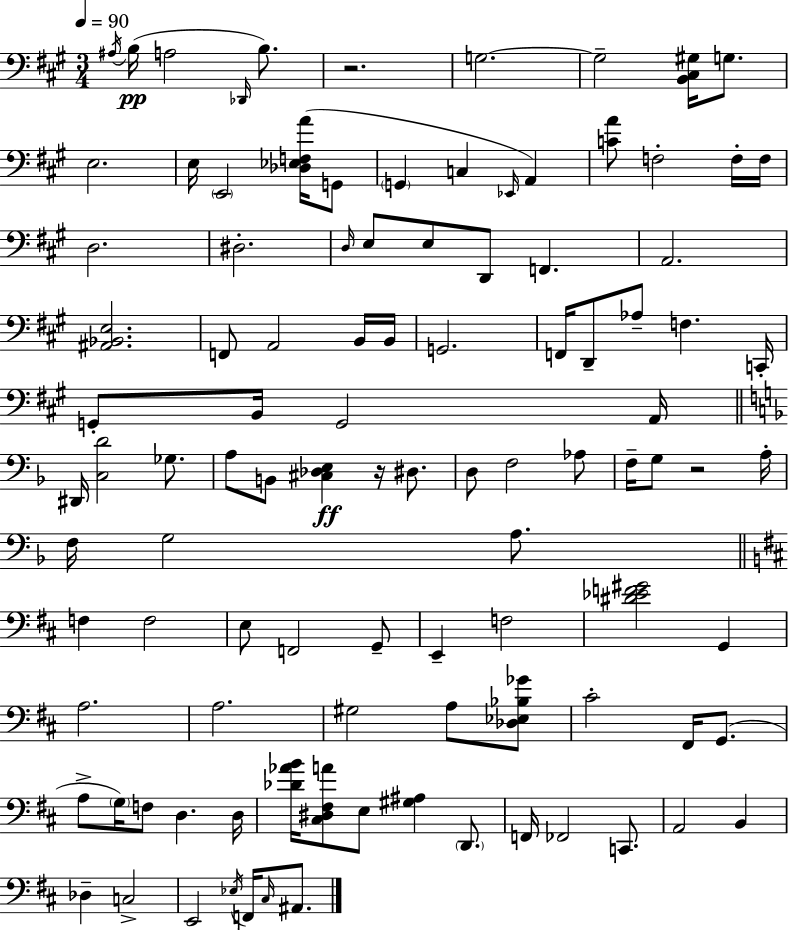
X:1
T:
M:3/4
L:1/8
Q:1/4=90
K:A clef=bass
{/^A,/2} (!pp!B,/2 =A,4 {_D,,/2} B,3/2) | z6 | =G,6- | !tenuto!=G,4 [B,,C,^G,]/2 =G,3/2 |
E,6 | E,/2 E,,4 ([_D,_E,=F,A]/2 =G,, | =G,,2 =C,2 {_E,,/2} A,,2) | [=CA] .=F,4 .=F,/2 =F,/2 |
D,6 | .^D,6 | {D,/2} E, E, D,, =F,,3 | A,,6 |
[^A,,_B,,E,]6 | =F,, A,,4 B,,/2 B,,/2 | =G,,6 | =F,,/2 !tenuto!D,, !tenuto!_A, =F,3 .=C,,/2 |
.=G,, B,,/2 =G,,4 A,,/2 ||
K:F clef=bass
^D,,/2 [C,=D]4 _G,3/2 | A, =B,, !ff![^C,_D,E,]2 z/2 ^D,3/2 | D, F,4 _A, | !tenuto!F,/2 G, z4 .A,/2 |
F,/2 G,4 A,3/2 ||
K:D clef=bass
=F,2 =F,4 | E, =F,,4 !tenuto!G,, | !tenuto!E,,2 =F,4 | [^D_E=F^G]4 =G,,2 |
A,6 | A,6 | ^G,4 A, [_D,_E,_B,_G] | .C4 F,,/2 (G,,3/2 |
!accent!A, G,/2) =F, D,3 D,/2 | [_D_AB]/2 [C,^D,F,=A] E, [^G,^A,]2 =D,,3/2 | =F,,/2 _F,,4 =C,,3/2 | A,,4 B,,2 |
!tenuto!_D,2 !accent!=C,4 | E,,4 {/_E,/2} =F,,/2 {C,/2} ^A,,3/2 |]